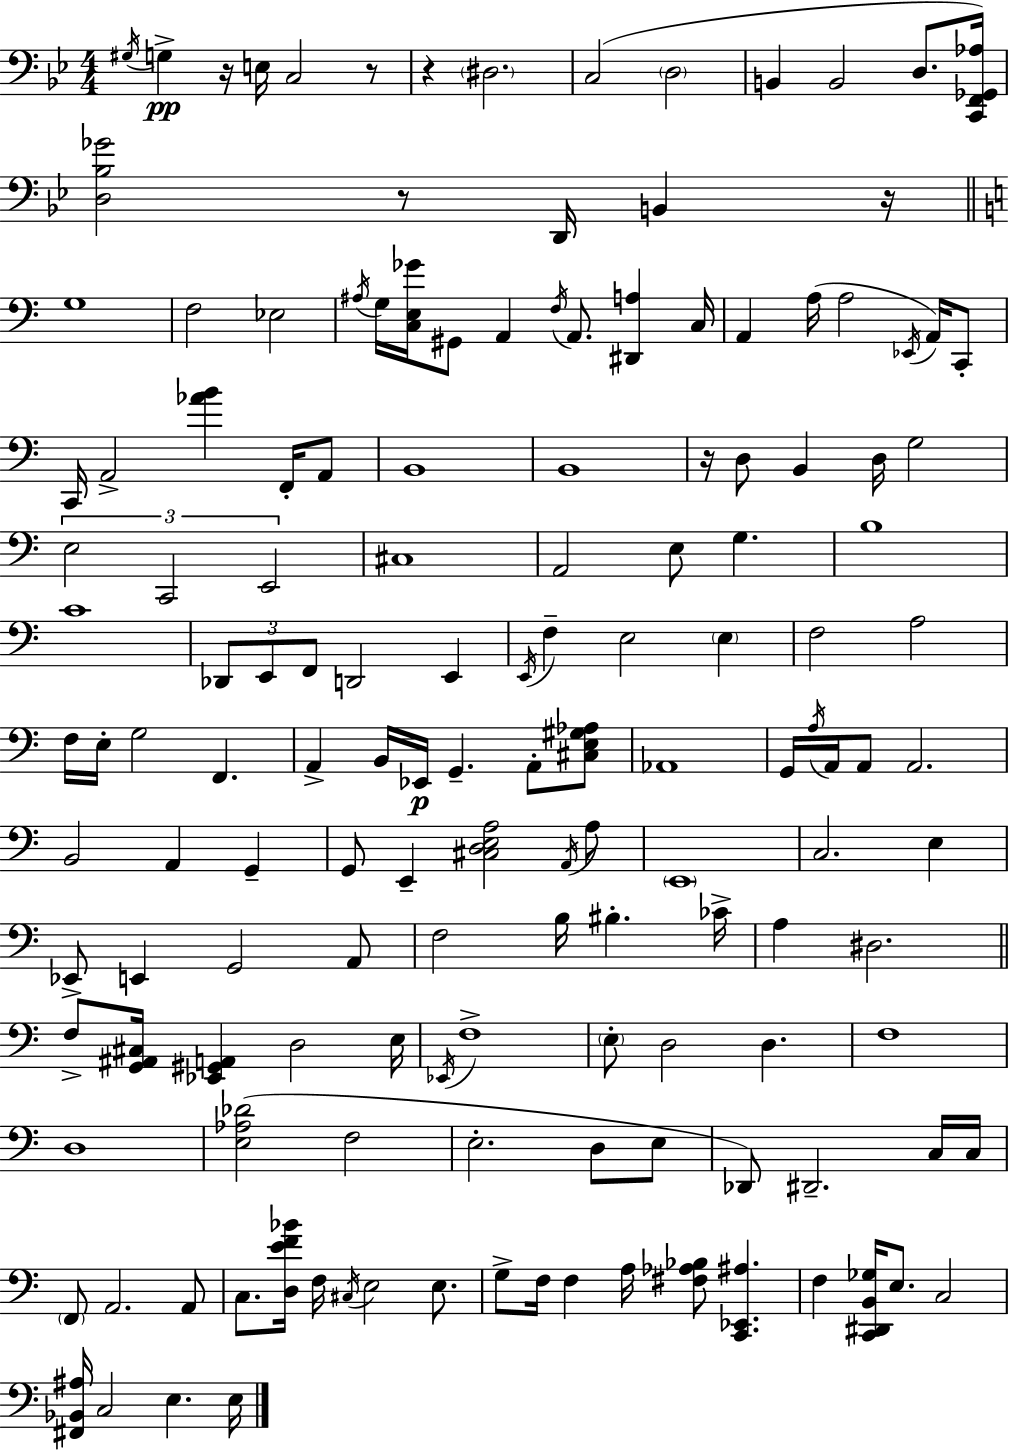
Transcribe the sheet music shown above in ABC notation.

X:1
T:
M:4/4
L:1/8
K:Gm clef=bass
{/^G,/2} !pp!!accent!=G,2 z/2 =E,/2 C,4 z | z2 ^D,6 | (C,4 D,4 | =B,,2 =B,,4 D,3/2 [C,,F,,_G,,_A,]/2) |
[D,B,_G]4 z D,,/2 =B,,2 z/2 ||
K:C clef=bass
G,8 | F,4 _E,4 | {/^A,/2} G,/2 [C,E,_G]/2 ^G,, =A,,2 {/F,/2} =A,,3/2 [^D,,=A,]2 C,/2 | A,,2 (A,/2 A,4 {/_E,,/2} A,,/2) .C,, |
C,,/2 !accent!A,,4 [_AB]2 .F,,/2 =A,, | B,,8 | B,,8 | z/2 D, B,,2 D,/2 G,4 |
(3E,4 C,,4 E,,4 | ^C,8 | A,,4 E, G,3 | B,8 |
C8 | (3_D,, E,, F,, =D,,4 E,,2 | {/E,,/2} !tenuto!F,2 E,4 E,2 | F,4 A,4 |
F,/2 .E,/2 G,4 F,,3 | !accent!A,,2 B,,/2 !p!_E,,/2 !tenuto!G,,3 .A,, [^C,=E,^G,_A,] | _A,,8 | G,,/2 {/A,/2} A,,/2 A,, A,,6 |
B,,4 A,,2 !tenuto!G,,2 | G,, !tenuto!E,,2 [^C,D,E,A,]4 {/A,,/2} A, | E,,8 | C,6 E,2 |
!accent!_E,, =E,,2 G,,4 A,, | F,4 B,/2 .^B,3 !accent!_C/2 | A,2 ^D,6 ||
K:Am clef=bass
!accent!F, [G,,^A,,^C,]/2 [_E,,^G,,=A,,]2 D,4 =E,/2 | {/_E,,/2} !accent!F,8 | .E, D,4 D,3 | F,8 |
D,8 | ([E,_A,_D]4 F,4 | .E,6 D, E, | _D,,) !tenuto!^D,,6 C,/2 C,/2 |
F,, A,,6 A,, | C,3/2 [D,EF_B]/2 F,/2 {/^C,/2} E,4 E,3/2 | !accent!G, F,/2 F,2 A,/2 [^F,_A,_B,] [C,,_E,,^A,]3 | F,2 [C,,^D,,B,,_G,]/2 E,3/2 C,4 |
[^F,,_B,,^A,]/2 C,4 E,3 E,/2 |]